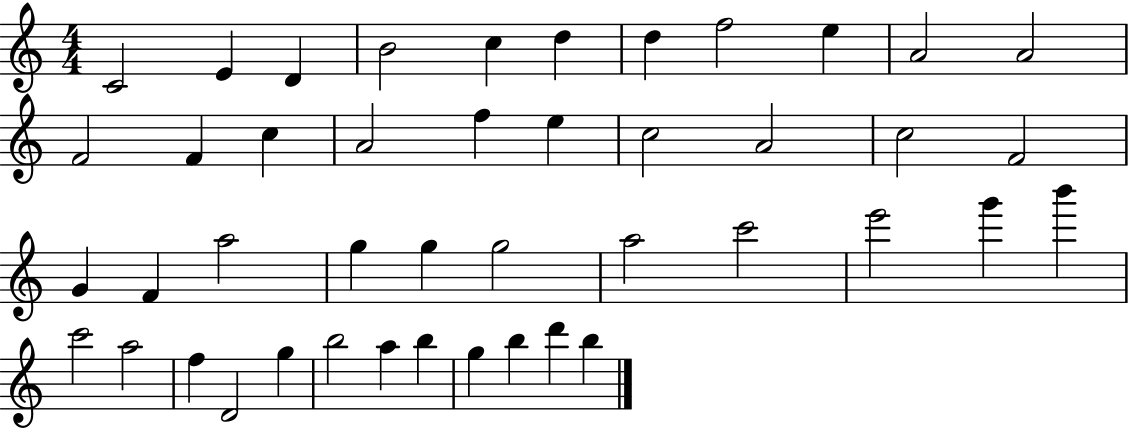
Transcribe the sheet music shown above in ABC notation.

X:1
T:
M:4/4
L:1/8
K:C
C4 E2 D2 | B4 c2 d2 | d2 f4 e2 | A4 A4 |
F4 F2 c2 | A4 f2 e2 | c4 A4 | c4 F4 |
G2 F2 a4 | g2 g2 g4 | a4 c'4 | e'4 g'2 b'2 |
c'4 a4 | f2 D4 g2 | b4 a2 b2 | g2 b2 d'2 b2 |]